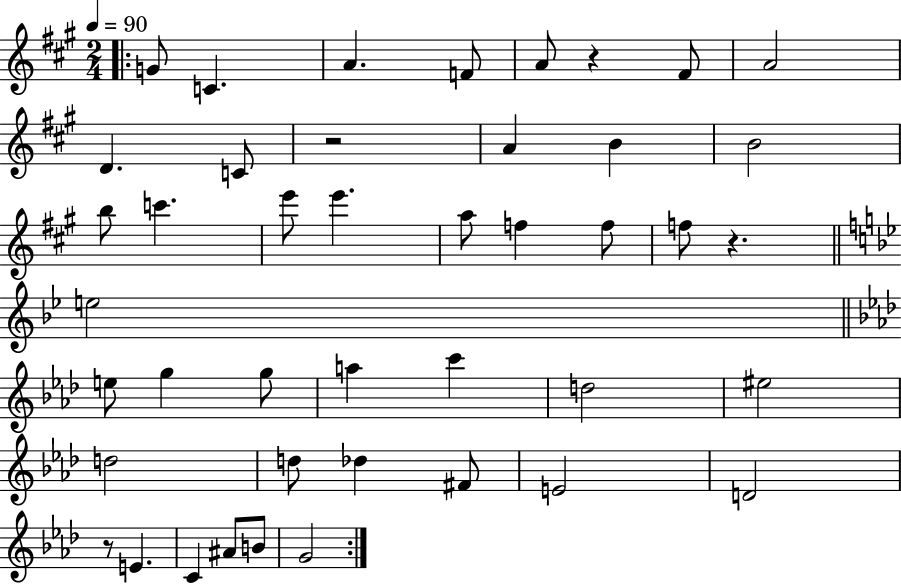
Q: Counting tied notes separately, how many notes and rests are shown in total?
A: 43